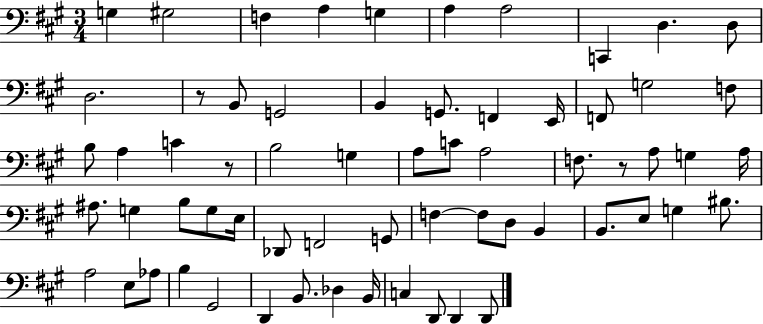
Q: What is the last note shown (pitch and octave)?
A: D2